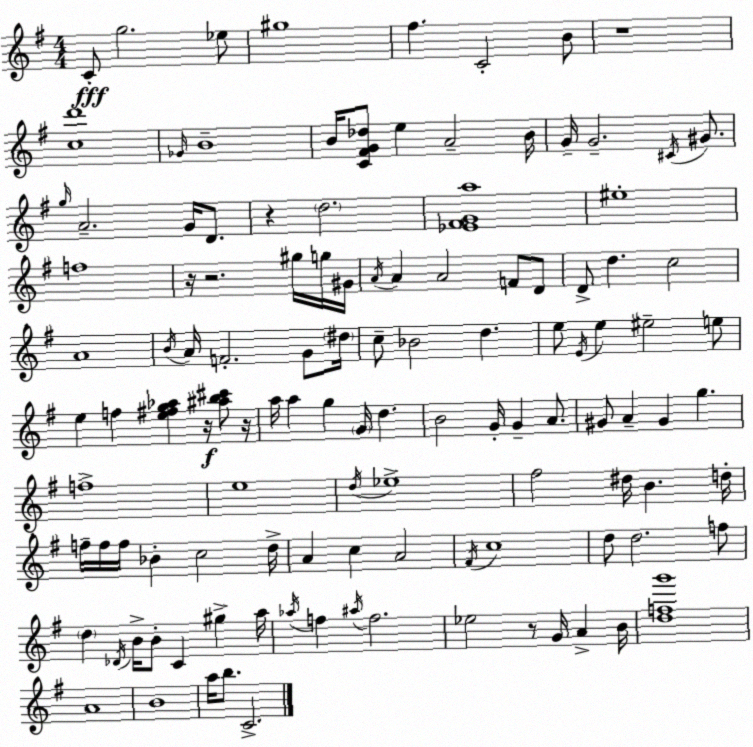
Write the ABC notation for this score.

X:1
T:
M:4/4
L:1/8
K:G
!fff!.C g6 _e | ^g8 | f3 .C4 B | z8 |
[cd']8 | {_G/2} !tenuto!B8 | B/2 [CFG_d] e2 !tenuto!A4 B/2 | !tenuto!G/2 !tenuto!G6 {/^C/2} ^G3/2 |
{g/2} !tenuto!A6 G/2 D3/2 | z2 d6 | [_EFGa]8 | .^e8 |
=f8 | z/2 z6 ^g/2 =g/2 ^G/2 | {/A/2} A2 A4 =F D | !accent!D d3 c4 |
A8 | {/B/2} A/2 .=F6 G ^d/2 | !tenuto!c _B4 d3 | e {/E/2} e2 !tenuto!^e4 =e |
e2 =f2 [e^fg_a]2 !f!z/2 [^ab^c'] z/2 | a/2 a2 g2 G/2 d3 | B4 .G/2 !tenuto!G2 A3/2 | ^G !tenuto!A2 ^G2 =g3 |
!accent!=f8 | e8 | {/d/2} !accent!_e8 | f4 ^d/2 B3 .=d/2 |
!tenuto!=f/2 =f/2 =f/2 ._B2 c4 !accent!d/2 | A2 c2 A4 | {/F/2} c8 | d d6 =f |
d2 {/_D/2} !accent!B/2 .B C2 !accent!^g2 a/2 | {/_a/2} =f2 {/^a/2} =f6 | _e4 z G/2 !accent!A2 B/2 | [d=fg']8 |
A8 | B8 | a/2 b3/2 !accent!C6 |]